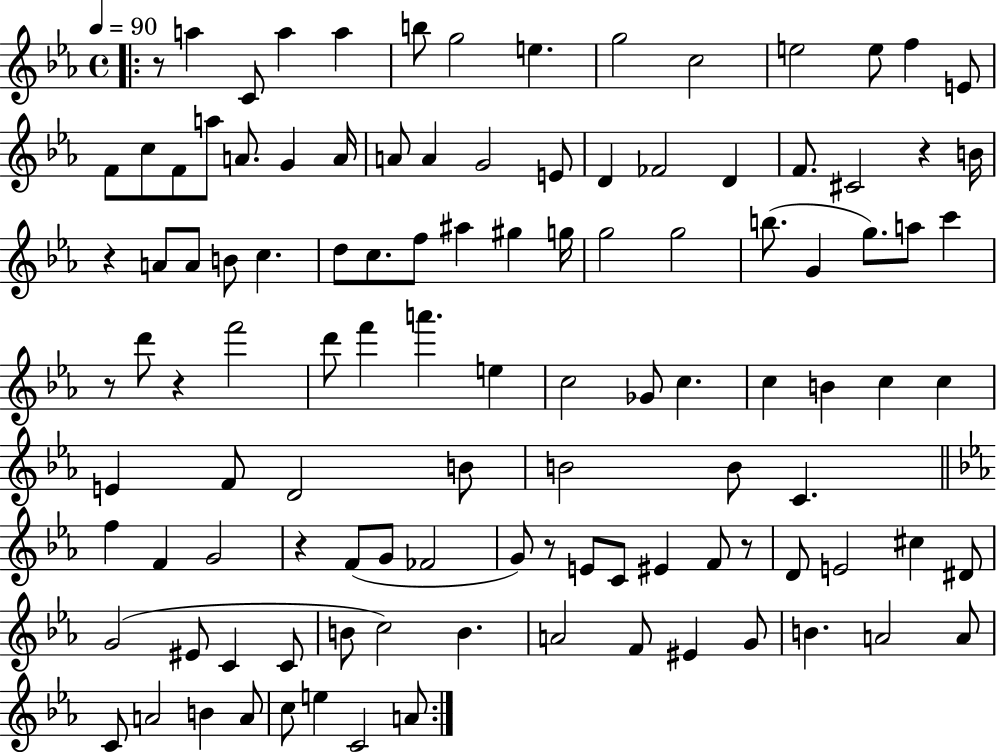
X:1
T:
M:C
L:1/8
Q:1/4=90
K:Eb
|: z =a2 C =a2 =a2 | =b g4 =e3 | g4 c4 | =e4 =e f2 =E |
F c F =a =A3/2 G2 =A/2 | =A =A2 G4 =E | D2 _F4 D2 | F3/2 ^C4 z2 =B/2 |
z2 =A =A =B c3 | d c3/2 f ^a2 ^g2 =g/2 | g4 g4 | (=b3/2 G2 g3/2) =a c'2 |
z d' z2 f'4 | d' f'2 =a'3 =e2 | c4 _G c3 | c2 =B2 c2 c2 |
=E2 F D4 =B | =B4 =B C3 ||
K:Cm
f2 F2 G4 | z2 (F G _F4 | G) z =E C ^E2 F z | D =E4 ^c2 ^D |
(G4 ^E C2 C | =B c4) =B3 | =A4 F ^E2 G | =B3 =A4 =A |
C =A4 =B2 =A | c =e2 C4 =A :|